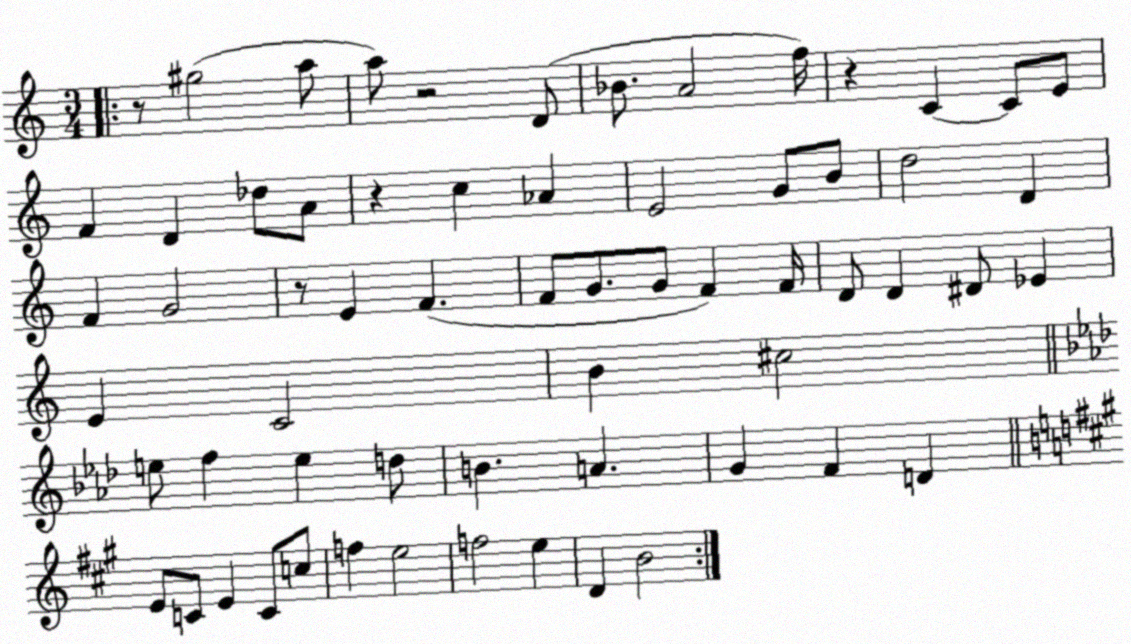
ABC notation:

X:1
T:
M:3/4
L:1/8
K:C
|: z (^g4 a | a) z4 (D | _B3/2 A4 f/2) | z2 C2- C E |
F2 D2 _d A | z2 c2 _A2 | E4 G B | d4 D2 |
F2 G4 | z E2 (F3 | F G3/2 G F2) F/2 | D D2 ^D _E2 |
E2 C4 | B2 ^c4 ||
K:Ab
=e f2 =e2 =d | =B3 =A3 | G2 F2 =D2 ||
K:A
E =C E2 =C =c | =f2 e4 | =f4 e2 | D2 B4 :|